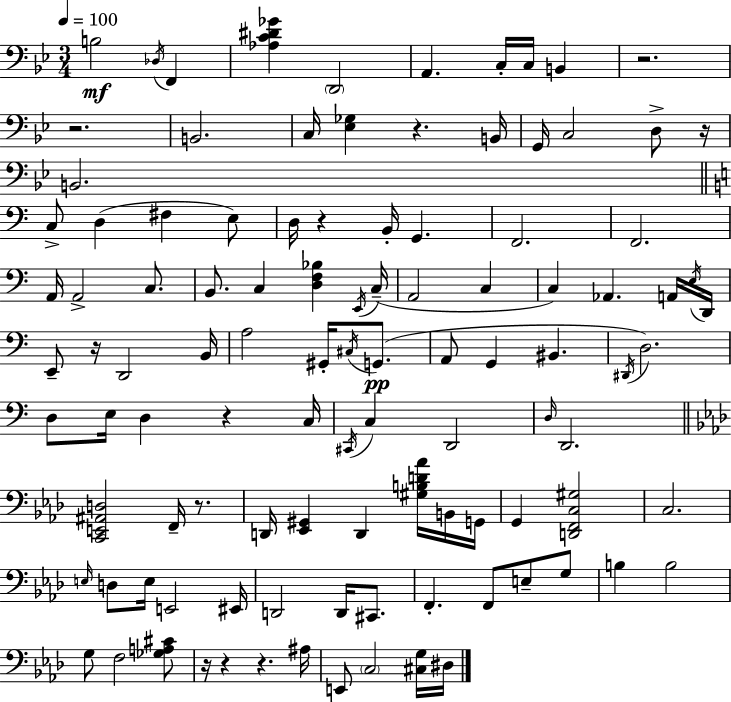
{
  \clef bass
  \numericTimeSignature
  \time 3/4
  \key bes \major
  \tempo 4 = 100
  b2\mf \acciaccatura { des16 } f,4 | <aes c' dis' ges'>4 \parenthesize d,2 | a,4. c16-. c16 b,4 | r2. | \break r2. | b,2. | c16 <ees ges>4 r4. b,16 | g,16 c2 d8-> r16 | \break b,2. | \bar "||" \break \key c \major c8-> d4( fis4 e8) | d16 r4 b,16-. g,4. | f,2. | f,2. | \break a,16 a,2-> c8. | b,8. c4 <d f bes>4 \acciaccatura { e,16 }( c16-- | a,2 c4 | c4) aes,4. a,16 \acciaccatura { e16 } d,16 | \break e,8-- r16 d,2 b,16 | a2 gis,16-. \acciaccatura { cis16 } g,8.(\pp | a,8 g,4 bis,4. | \acciaccatura { dis,16 }) d2. | \break d8 e16 d4 r4 c16 | \acciaccatura { cis,16 } c4 d,2 | \grace { d16 } d,2. | \bar "||" \break \key aes \major <c, e, ais, d>2 f,16-- r8. | d,16 <ees, gis,>4 d,4 <gis b d' aes'>16 b,16 g,16 | g,4 <d, f, c gis>2 | c2. | \break \grace { e16 } d8 e16 e,2 eis,16 | d,2 d,16 cis,8. | f,4.-. f,8 e8-- g8 | b4 b2 | \break g8 f2 <ges a cis'>8 | r16 r4 r4. ais16 | e,8 \parenthesize c2 <cis g>16 dis16 | \bar "|."
}